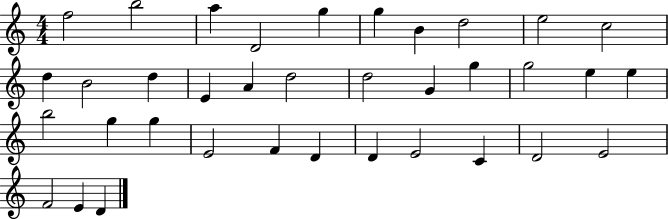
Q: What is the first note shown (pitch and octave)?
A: F5